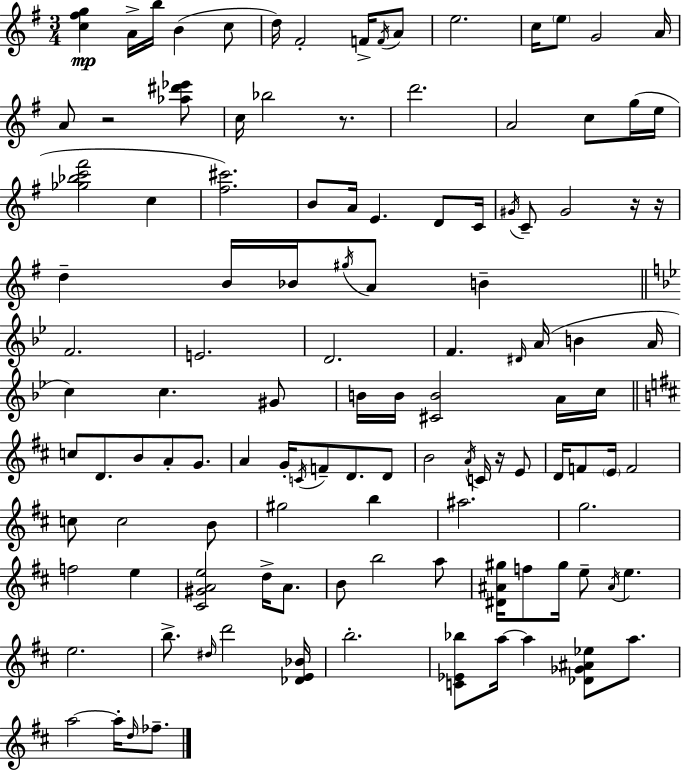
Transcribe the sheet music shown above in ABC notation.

X:1
T:
M:3/4
L:1/8
K:G
!mp![cfg]2 !accent!A/2 b/2 (B2 c | d/2) .F4 !accent!=F/2 {/=F/2} A | e6 | c/2 e G4 A/2 |
A z4 [_a^d'_e'] | c/2 _b4 z3/2 | d'6 | A4 c (g/2 e/2 |
[_g_bc'f']4 c2 | [f^c']6) | B A/2 E3 D C/2 | {/^G/2} !tenuto!C ^G4 z/2 z/2 |
!tenuto!d2 B/2 _B/2 {/^g/2} A !tenuto!=B2 ||
K:Gm
F6 | =E6 | D6 | F3 {^D/2} (A/2 =B2 A/2 |
c2) c3 ^G | =B/2 =B/2 [^C=B]4 A/2 =c/2 ||
K:D
=c D3/2 B .A G3/2 | A2 .G/2 {/=C/2} !tenuto!=F D3/2 D | B4 {/A/2} =C/2 z/2 E | D/2 =F E/2 =F4 |
=c =c4 B | ^g4 b2 | ^a6 | g6 |
=f4 e2 | [C^GAe]4 !accent!d/2 A3/2 | B b4 a | [^D^A^g]/2 =f ^g/2 !tenuto!e {/^A/2} e3 |
e6 | !accent!b3/2 {^d/2} =d'4 [_DE_B]/2 | .b6 | [=C_E_b] a/2- a2 [_D_G^A_e] =a3/2 |
a4- .a/2 {d/2} !tenuto!_f3/2 |]